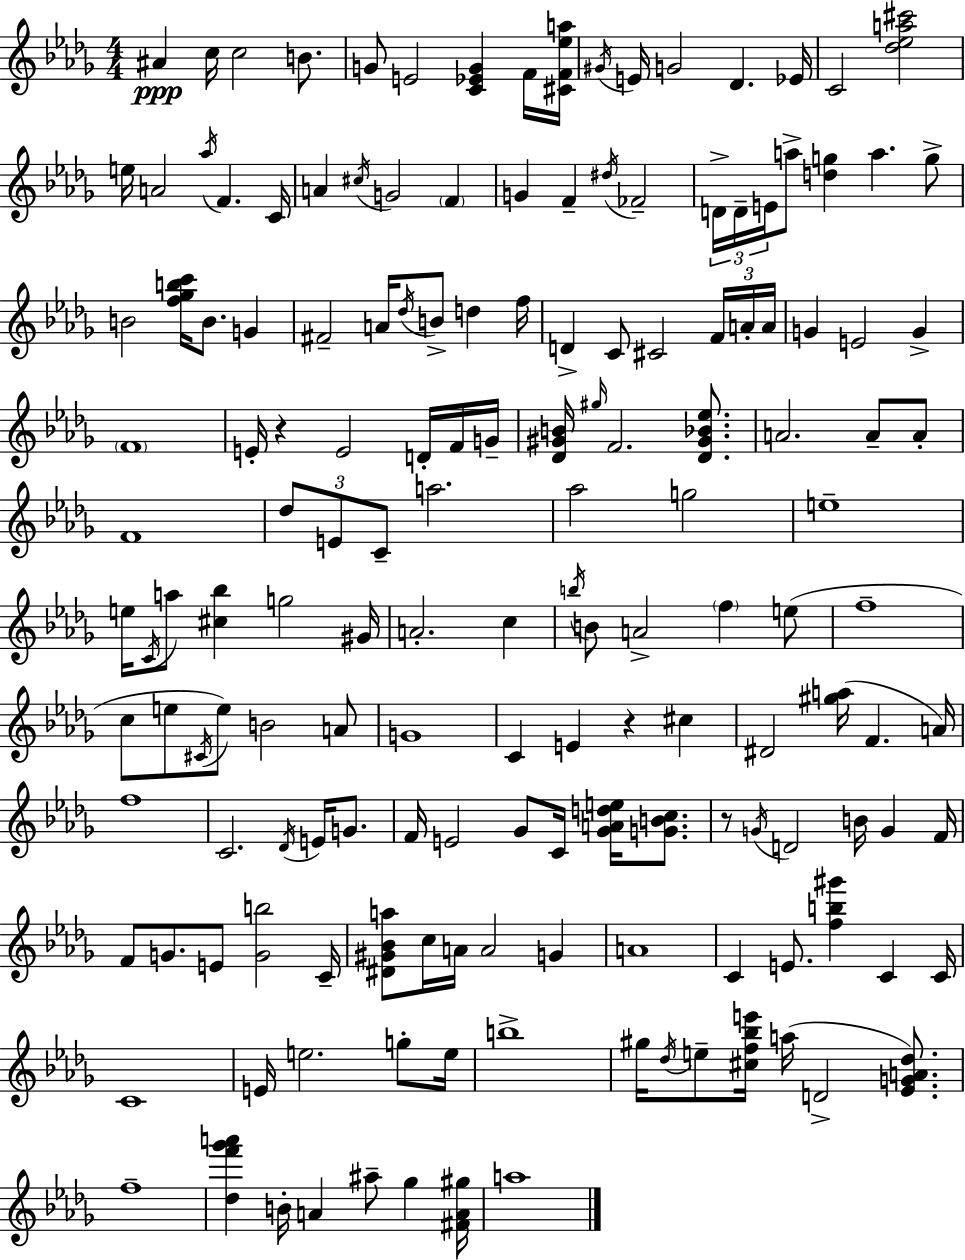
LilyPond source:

{
  \clef treble
  \numericTimeSignature
  \time 4/4
  \key bes \minor
  ais'4\ppp c''16 c''2 b'8. | g'8 e'2 <c' ees' g'>4 f'16 <cis' f' ees'' a''>16 | \acciaccatura { gis'16 } e'16 g'2 des'4. ees'16 | c'2 <des'' ees'' a'' cis'''>2 | \break e''16 a'2 \acciaccatura { aes''16 } f'4. c'16 | a'4 \acciaccatura { cis''16 } g'2 \parenthesize f'4 | g'4 f'4-- \acciaccatura { dis''16 } fes'2-- | \tuplet 3/2 { d'16-> d'16-- e'16 } a''8-> <d'' g''>4 a''4. g''8-> | \break b'2 <f'' ges'' b'' c'''>16 b'8. g'4 | fis'2-- a'16 \acciaccatura { des''16 } b'8-> d''4 f''16 | d'4-> c'8 cis'2 \tuplet 3/2 { f'16 a'16-. a'16 } | g'4 e'2 g'4-> | \break \parenthesize f'1 | e'16-. r4 e'2 d'16-. f'16 g'16-- | <des' gis' b'>16 \grace { gis''16 } f'2. <des' gis' bes' ees''>8. | a'2. a'8-- a'8-. | \break f'1 | \tuplet 3/2 { des''8 e'8 c'8-- } a''2. | aes''2 g''2 | e''1-- | \break e''16 \acciaccatura { c'16 } a''8 <cis'' bes''>4 g''2 gis'16 | a'2.-. c''4 | \acciaccatura { b''16 } b'8 a'2-> \parenthesize f''4 e''8( | f''1-- | \break c''8 e''8 \acciaccatura { cis'16 } e''8) b'2 a'8 | g'1 | c'4 e'4 r4 cis''4 | dis'2 <gis'' a''>16( f'4. a'16) | \break f''1 | c'2. \acciaccatura { des'16 } e'16 g'8. | f'16 e'2 ges'8 c'16 <ges' a' d'' e''>16 <g' b' c''>8. | r8 \acciaccatura { g'16 } d'2 b'16 g'4 f'16 | \break f'8 g'8. e'8 <g' b''>2 c'16-- | <dis' gis' bes' a''>8 c''16 a'16 a'2 g'4 | a'1 | c'4 e'8. <f'' b'' gis'''>4 c'4 c'16 | \break c'1 | e'16 e''2. g''8-. e''16 | b''1-> | gis''16 \acciaccatura { des''16 } e''8-- <cis'' f'' bes'' e'''>16 a''16( d'2-> <ees' g' a' des''>8.) | \break f''1-- | <des'' f''' ges''' a'''>4 b'16-. a'4 ais''8-- ges''4 <fis' a' gis''>16 | a''1 | \bar "|."
}